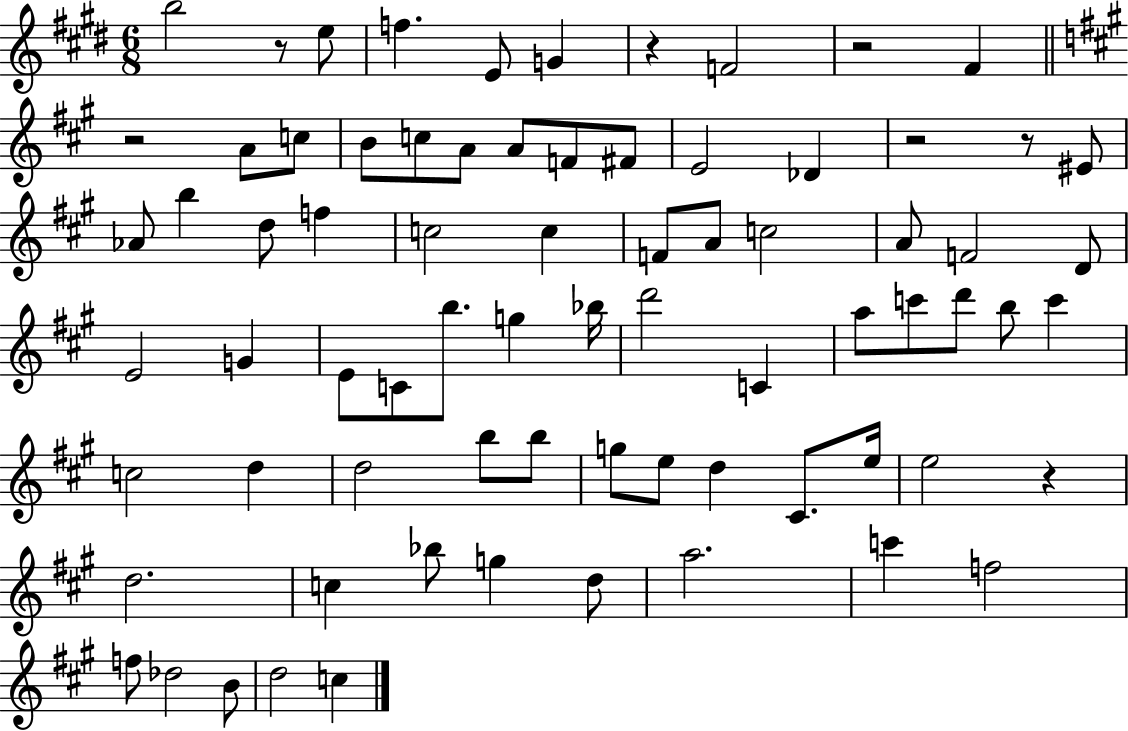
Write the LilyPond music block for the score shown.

{
  \clef treble
  \numericTimeSignature
  \time 6/8
  \key e \major
  b''2 r8 e''8 | f''4. e'8 g'4 | r4 f'2 | r2 fis'4 | \break \bar "||" \break \key a \major r2 a'8 c''8 | b'8 c''8 a'8 a'8 f'8 fis'8 | e'2 des'4 | r2 r8 eis'8 | \break aes'8 b''4 d''8 f''4 | c''2 c''4 | f'8 a'8 c''2 | a'8 f'2 d'8 | \break e'2 g'4 | e'8 c'8 b''8. g''4 bes''16 | d'''2 c'4 | a''8 c'''8 d'''8 b''8 c'''4 | \break c''2 d''4 | d''2 b''8 b''8 | g''8 e''8 d''4 cis'8. e''16 | e''2 r4 | \break d''2. | c''4 bes''8 g''4 d''8 | a''2. | c'''4 f''2 | \break f''8 des''2 b'8 | d''2 c''4 | \bar "|."
}